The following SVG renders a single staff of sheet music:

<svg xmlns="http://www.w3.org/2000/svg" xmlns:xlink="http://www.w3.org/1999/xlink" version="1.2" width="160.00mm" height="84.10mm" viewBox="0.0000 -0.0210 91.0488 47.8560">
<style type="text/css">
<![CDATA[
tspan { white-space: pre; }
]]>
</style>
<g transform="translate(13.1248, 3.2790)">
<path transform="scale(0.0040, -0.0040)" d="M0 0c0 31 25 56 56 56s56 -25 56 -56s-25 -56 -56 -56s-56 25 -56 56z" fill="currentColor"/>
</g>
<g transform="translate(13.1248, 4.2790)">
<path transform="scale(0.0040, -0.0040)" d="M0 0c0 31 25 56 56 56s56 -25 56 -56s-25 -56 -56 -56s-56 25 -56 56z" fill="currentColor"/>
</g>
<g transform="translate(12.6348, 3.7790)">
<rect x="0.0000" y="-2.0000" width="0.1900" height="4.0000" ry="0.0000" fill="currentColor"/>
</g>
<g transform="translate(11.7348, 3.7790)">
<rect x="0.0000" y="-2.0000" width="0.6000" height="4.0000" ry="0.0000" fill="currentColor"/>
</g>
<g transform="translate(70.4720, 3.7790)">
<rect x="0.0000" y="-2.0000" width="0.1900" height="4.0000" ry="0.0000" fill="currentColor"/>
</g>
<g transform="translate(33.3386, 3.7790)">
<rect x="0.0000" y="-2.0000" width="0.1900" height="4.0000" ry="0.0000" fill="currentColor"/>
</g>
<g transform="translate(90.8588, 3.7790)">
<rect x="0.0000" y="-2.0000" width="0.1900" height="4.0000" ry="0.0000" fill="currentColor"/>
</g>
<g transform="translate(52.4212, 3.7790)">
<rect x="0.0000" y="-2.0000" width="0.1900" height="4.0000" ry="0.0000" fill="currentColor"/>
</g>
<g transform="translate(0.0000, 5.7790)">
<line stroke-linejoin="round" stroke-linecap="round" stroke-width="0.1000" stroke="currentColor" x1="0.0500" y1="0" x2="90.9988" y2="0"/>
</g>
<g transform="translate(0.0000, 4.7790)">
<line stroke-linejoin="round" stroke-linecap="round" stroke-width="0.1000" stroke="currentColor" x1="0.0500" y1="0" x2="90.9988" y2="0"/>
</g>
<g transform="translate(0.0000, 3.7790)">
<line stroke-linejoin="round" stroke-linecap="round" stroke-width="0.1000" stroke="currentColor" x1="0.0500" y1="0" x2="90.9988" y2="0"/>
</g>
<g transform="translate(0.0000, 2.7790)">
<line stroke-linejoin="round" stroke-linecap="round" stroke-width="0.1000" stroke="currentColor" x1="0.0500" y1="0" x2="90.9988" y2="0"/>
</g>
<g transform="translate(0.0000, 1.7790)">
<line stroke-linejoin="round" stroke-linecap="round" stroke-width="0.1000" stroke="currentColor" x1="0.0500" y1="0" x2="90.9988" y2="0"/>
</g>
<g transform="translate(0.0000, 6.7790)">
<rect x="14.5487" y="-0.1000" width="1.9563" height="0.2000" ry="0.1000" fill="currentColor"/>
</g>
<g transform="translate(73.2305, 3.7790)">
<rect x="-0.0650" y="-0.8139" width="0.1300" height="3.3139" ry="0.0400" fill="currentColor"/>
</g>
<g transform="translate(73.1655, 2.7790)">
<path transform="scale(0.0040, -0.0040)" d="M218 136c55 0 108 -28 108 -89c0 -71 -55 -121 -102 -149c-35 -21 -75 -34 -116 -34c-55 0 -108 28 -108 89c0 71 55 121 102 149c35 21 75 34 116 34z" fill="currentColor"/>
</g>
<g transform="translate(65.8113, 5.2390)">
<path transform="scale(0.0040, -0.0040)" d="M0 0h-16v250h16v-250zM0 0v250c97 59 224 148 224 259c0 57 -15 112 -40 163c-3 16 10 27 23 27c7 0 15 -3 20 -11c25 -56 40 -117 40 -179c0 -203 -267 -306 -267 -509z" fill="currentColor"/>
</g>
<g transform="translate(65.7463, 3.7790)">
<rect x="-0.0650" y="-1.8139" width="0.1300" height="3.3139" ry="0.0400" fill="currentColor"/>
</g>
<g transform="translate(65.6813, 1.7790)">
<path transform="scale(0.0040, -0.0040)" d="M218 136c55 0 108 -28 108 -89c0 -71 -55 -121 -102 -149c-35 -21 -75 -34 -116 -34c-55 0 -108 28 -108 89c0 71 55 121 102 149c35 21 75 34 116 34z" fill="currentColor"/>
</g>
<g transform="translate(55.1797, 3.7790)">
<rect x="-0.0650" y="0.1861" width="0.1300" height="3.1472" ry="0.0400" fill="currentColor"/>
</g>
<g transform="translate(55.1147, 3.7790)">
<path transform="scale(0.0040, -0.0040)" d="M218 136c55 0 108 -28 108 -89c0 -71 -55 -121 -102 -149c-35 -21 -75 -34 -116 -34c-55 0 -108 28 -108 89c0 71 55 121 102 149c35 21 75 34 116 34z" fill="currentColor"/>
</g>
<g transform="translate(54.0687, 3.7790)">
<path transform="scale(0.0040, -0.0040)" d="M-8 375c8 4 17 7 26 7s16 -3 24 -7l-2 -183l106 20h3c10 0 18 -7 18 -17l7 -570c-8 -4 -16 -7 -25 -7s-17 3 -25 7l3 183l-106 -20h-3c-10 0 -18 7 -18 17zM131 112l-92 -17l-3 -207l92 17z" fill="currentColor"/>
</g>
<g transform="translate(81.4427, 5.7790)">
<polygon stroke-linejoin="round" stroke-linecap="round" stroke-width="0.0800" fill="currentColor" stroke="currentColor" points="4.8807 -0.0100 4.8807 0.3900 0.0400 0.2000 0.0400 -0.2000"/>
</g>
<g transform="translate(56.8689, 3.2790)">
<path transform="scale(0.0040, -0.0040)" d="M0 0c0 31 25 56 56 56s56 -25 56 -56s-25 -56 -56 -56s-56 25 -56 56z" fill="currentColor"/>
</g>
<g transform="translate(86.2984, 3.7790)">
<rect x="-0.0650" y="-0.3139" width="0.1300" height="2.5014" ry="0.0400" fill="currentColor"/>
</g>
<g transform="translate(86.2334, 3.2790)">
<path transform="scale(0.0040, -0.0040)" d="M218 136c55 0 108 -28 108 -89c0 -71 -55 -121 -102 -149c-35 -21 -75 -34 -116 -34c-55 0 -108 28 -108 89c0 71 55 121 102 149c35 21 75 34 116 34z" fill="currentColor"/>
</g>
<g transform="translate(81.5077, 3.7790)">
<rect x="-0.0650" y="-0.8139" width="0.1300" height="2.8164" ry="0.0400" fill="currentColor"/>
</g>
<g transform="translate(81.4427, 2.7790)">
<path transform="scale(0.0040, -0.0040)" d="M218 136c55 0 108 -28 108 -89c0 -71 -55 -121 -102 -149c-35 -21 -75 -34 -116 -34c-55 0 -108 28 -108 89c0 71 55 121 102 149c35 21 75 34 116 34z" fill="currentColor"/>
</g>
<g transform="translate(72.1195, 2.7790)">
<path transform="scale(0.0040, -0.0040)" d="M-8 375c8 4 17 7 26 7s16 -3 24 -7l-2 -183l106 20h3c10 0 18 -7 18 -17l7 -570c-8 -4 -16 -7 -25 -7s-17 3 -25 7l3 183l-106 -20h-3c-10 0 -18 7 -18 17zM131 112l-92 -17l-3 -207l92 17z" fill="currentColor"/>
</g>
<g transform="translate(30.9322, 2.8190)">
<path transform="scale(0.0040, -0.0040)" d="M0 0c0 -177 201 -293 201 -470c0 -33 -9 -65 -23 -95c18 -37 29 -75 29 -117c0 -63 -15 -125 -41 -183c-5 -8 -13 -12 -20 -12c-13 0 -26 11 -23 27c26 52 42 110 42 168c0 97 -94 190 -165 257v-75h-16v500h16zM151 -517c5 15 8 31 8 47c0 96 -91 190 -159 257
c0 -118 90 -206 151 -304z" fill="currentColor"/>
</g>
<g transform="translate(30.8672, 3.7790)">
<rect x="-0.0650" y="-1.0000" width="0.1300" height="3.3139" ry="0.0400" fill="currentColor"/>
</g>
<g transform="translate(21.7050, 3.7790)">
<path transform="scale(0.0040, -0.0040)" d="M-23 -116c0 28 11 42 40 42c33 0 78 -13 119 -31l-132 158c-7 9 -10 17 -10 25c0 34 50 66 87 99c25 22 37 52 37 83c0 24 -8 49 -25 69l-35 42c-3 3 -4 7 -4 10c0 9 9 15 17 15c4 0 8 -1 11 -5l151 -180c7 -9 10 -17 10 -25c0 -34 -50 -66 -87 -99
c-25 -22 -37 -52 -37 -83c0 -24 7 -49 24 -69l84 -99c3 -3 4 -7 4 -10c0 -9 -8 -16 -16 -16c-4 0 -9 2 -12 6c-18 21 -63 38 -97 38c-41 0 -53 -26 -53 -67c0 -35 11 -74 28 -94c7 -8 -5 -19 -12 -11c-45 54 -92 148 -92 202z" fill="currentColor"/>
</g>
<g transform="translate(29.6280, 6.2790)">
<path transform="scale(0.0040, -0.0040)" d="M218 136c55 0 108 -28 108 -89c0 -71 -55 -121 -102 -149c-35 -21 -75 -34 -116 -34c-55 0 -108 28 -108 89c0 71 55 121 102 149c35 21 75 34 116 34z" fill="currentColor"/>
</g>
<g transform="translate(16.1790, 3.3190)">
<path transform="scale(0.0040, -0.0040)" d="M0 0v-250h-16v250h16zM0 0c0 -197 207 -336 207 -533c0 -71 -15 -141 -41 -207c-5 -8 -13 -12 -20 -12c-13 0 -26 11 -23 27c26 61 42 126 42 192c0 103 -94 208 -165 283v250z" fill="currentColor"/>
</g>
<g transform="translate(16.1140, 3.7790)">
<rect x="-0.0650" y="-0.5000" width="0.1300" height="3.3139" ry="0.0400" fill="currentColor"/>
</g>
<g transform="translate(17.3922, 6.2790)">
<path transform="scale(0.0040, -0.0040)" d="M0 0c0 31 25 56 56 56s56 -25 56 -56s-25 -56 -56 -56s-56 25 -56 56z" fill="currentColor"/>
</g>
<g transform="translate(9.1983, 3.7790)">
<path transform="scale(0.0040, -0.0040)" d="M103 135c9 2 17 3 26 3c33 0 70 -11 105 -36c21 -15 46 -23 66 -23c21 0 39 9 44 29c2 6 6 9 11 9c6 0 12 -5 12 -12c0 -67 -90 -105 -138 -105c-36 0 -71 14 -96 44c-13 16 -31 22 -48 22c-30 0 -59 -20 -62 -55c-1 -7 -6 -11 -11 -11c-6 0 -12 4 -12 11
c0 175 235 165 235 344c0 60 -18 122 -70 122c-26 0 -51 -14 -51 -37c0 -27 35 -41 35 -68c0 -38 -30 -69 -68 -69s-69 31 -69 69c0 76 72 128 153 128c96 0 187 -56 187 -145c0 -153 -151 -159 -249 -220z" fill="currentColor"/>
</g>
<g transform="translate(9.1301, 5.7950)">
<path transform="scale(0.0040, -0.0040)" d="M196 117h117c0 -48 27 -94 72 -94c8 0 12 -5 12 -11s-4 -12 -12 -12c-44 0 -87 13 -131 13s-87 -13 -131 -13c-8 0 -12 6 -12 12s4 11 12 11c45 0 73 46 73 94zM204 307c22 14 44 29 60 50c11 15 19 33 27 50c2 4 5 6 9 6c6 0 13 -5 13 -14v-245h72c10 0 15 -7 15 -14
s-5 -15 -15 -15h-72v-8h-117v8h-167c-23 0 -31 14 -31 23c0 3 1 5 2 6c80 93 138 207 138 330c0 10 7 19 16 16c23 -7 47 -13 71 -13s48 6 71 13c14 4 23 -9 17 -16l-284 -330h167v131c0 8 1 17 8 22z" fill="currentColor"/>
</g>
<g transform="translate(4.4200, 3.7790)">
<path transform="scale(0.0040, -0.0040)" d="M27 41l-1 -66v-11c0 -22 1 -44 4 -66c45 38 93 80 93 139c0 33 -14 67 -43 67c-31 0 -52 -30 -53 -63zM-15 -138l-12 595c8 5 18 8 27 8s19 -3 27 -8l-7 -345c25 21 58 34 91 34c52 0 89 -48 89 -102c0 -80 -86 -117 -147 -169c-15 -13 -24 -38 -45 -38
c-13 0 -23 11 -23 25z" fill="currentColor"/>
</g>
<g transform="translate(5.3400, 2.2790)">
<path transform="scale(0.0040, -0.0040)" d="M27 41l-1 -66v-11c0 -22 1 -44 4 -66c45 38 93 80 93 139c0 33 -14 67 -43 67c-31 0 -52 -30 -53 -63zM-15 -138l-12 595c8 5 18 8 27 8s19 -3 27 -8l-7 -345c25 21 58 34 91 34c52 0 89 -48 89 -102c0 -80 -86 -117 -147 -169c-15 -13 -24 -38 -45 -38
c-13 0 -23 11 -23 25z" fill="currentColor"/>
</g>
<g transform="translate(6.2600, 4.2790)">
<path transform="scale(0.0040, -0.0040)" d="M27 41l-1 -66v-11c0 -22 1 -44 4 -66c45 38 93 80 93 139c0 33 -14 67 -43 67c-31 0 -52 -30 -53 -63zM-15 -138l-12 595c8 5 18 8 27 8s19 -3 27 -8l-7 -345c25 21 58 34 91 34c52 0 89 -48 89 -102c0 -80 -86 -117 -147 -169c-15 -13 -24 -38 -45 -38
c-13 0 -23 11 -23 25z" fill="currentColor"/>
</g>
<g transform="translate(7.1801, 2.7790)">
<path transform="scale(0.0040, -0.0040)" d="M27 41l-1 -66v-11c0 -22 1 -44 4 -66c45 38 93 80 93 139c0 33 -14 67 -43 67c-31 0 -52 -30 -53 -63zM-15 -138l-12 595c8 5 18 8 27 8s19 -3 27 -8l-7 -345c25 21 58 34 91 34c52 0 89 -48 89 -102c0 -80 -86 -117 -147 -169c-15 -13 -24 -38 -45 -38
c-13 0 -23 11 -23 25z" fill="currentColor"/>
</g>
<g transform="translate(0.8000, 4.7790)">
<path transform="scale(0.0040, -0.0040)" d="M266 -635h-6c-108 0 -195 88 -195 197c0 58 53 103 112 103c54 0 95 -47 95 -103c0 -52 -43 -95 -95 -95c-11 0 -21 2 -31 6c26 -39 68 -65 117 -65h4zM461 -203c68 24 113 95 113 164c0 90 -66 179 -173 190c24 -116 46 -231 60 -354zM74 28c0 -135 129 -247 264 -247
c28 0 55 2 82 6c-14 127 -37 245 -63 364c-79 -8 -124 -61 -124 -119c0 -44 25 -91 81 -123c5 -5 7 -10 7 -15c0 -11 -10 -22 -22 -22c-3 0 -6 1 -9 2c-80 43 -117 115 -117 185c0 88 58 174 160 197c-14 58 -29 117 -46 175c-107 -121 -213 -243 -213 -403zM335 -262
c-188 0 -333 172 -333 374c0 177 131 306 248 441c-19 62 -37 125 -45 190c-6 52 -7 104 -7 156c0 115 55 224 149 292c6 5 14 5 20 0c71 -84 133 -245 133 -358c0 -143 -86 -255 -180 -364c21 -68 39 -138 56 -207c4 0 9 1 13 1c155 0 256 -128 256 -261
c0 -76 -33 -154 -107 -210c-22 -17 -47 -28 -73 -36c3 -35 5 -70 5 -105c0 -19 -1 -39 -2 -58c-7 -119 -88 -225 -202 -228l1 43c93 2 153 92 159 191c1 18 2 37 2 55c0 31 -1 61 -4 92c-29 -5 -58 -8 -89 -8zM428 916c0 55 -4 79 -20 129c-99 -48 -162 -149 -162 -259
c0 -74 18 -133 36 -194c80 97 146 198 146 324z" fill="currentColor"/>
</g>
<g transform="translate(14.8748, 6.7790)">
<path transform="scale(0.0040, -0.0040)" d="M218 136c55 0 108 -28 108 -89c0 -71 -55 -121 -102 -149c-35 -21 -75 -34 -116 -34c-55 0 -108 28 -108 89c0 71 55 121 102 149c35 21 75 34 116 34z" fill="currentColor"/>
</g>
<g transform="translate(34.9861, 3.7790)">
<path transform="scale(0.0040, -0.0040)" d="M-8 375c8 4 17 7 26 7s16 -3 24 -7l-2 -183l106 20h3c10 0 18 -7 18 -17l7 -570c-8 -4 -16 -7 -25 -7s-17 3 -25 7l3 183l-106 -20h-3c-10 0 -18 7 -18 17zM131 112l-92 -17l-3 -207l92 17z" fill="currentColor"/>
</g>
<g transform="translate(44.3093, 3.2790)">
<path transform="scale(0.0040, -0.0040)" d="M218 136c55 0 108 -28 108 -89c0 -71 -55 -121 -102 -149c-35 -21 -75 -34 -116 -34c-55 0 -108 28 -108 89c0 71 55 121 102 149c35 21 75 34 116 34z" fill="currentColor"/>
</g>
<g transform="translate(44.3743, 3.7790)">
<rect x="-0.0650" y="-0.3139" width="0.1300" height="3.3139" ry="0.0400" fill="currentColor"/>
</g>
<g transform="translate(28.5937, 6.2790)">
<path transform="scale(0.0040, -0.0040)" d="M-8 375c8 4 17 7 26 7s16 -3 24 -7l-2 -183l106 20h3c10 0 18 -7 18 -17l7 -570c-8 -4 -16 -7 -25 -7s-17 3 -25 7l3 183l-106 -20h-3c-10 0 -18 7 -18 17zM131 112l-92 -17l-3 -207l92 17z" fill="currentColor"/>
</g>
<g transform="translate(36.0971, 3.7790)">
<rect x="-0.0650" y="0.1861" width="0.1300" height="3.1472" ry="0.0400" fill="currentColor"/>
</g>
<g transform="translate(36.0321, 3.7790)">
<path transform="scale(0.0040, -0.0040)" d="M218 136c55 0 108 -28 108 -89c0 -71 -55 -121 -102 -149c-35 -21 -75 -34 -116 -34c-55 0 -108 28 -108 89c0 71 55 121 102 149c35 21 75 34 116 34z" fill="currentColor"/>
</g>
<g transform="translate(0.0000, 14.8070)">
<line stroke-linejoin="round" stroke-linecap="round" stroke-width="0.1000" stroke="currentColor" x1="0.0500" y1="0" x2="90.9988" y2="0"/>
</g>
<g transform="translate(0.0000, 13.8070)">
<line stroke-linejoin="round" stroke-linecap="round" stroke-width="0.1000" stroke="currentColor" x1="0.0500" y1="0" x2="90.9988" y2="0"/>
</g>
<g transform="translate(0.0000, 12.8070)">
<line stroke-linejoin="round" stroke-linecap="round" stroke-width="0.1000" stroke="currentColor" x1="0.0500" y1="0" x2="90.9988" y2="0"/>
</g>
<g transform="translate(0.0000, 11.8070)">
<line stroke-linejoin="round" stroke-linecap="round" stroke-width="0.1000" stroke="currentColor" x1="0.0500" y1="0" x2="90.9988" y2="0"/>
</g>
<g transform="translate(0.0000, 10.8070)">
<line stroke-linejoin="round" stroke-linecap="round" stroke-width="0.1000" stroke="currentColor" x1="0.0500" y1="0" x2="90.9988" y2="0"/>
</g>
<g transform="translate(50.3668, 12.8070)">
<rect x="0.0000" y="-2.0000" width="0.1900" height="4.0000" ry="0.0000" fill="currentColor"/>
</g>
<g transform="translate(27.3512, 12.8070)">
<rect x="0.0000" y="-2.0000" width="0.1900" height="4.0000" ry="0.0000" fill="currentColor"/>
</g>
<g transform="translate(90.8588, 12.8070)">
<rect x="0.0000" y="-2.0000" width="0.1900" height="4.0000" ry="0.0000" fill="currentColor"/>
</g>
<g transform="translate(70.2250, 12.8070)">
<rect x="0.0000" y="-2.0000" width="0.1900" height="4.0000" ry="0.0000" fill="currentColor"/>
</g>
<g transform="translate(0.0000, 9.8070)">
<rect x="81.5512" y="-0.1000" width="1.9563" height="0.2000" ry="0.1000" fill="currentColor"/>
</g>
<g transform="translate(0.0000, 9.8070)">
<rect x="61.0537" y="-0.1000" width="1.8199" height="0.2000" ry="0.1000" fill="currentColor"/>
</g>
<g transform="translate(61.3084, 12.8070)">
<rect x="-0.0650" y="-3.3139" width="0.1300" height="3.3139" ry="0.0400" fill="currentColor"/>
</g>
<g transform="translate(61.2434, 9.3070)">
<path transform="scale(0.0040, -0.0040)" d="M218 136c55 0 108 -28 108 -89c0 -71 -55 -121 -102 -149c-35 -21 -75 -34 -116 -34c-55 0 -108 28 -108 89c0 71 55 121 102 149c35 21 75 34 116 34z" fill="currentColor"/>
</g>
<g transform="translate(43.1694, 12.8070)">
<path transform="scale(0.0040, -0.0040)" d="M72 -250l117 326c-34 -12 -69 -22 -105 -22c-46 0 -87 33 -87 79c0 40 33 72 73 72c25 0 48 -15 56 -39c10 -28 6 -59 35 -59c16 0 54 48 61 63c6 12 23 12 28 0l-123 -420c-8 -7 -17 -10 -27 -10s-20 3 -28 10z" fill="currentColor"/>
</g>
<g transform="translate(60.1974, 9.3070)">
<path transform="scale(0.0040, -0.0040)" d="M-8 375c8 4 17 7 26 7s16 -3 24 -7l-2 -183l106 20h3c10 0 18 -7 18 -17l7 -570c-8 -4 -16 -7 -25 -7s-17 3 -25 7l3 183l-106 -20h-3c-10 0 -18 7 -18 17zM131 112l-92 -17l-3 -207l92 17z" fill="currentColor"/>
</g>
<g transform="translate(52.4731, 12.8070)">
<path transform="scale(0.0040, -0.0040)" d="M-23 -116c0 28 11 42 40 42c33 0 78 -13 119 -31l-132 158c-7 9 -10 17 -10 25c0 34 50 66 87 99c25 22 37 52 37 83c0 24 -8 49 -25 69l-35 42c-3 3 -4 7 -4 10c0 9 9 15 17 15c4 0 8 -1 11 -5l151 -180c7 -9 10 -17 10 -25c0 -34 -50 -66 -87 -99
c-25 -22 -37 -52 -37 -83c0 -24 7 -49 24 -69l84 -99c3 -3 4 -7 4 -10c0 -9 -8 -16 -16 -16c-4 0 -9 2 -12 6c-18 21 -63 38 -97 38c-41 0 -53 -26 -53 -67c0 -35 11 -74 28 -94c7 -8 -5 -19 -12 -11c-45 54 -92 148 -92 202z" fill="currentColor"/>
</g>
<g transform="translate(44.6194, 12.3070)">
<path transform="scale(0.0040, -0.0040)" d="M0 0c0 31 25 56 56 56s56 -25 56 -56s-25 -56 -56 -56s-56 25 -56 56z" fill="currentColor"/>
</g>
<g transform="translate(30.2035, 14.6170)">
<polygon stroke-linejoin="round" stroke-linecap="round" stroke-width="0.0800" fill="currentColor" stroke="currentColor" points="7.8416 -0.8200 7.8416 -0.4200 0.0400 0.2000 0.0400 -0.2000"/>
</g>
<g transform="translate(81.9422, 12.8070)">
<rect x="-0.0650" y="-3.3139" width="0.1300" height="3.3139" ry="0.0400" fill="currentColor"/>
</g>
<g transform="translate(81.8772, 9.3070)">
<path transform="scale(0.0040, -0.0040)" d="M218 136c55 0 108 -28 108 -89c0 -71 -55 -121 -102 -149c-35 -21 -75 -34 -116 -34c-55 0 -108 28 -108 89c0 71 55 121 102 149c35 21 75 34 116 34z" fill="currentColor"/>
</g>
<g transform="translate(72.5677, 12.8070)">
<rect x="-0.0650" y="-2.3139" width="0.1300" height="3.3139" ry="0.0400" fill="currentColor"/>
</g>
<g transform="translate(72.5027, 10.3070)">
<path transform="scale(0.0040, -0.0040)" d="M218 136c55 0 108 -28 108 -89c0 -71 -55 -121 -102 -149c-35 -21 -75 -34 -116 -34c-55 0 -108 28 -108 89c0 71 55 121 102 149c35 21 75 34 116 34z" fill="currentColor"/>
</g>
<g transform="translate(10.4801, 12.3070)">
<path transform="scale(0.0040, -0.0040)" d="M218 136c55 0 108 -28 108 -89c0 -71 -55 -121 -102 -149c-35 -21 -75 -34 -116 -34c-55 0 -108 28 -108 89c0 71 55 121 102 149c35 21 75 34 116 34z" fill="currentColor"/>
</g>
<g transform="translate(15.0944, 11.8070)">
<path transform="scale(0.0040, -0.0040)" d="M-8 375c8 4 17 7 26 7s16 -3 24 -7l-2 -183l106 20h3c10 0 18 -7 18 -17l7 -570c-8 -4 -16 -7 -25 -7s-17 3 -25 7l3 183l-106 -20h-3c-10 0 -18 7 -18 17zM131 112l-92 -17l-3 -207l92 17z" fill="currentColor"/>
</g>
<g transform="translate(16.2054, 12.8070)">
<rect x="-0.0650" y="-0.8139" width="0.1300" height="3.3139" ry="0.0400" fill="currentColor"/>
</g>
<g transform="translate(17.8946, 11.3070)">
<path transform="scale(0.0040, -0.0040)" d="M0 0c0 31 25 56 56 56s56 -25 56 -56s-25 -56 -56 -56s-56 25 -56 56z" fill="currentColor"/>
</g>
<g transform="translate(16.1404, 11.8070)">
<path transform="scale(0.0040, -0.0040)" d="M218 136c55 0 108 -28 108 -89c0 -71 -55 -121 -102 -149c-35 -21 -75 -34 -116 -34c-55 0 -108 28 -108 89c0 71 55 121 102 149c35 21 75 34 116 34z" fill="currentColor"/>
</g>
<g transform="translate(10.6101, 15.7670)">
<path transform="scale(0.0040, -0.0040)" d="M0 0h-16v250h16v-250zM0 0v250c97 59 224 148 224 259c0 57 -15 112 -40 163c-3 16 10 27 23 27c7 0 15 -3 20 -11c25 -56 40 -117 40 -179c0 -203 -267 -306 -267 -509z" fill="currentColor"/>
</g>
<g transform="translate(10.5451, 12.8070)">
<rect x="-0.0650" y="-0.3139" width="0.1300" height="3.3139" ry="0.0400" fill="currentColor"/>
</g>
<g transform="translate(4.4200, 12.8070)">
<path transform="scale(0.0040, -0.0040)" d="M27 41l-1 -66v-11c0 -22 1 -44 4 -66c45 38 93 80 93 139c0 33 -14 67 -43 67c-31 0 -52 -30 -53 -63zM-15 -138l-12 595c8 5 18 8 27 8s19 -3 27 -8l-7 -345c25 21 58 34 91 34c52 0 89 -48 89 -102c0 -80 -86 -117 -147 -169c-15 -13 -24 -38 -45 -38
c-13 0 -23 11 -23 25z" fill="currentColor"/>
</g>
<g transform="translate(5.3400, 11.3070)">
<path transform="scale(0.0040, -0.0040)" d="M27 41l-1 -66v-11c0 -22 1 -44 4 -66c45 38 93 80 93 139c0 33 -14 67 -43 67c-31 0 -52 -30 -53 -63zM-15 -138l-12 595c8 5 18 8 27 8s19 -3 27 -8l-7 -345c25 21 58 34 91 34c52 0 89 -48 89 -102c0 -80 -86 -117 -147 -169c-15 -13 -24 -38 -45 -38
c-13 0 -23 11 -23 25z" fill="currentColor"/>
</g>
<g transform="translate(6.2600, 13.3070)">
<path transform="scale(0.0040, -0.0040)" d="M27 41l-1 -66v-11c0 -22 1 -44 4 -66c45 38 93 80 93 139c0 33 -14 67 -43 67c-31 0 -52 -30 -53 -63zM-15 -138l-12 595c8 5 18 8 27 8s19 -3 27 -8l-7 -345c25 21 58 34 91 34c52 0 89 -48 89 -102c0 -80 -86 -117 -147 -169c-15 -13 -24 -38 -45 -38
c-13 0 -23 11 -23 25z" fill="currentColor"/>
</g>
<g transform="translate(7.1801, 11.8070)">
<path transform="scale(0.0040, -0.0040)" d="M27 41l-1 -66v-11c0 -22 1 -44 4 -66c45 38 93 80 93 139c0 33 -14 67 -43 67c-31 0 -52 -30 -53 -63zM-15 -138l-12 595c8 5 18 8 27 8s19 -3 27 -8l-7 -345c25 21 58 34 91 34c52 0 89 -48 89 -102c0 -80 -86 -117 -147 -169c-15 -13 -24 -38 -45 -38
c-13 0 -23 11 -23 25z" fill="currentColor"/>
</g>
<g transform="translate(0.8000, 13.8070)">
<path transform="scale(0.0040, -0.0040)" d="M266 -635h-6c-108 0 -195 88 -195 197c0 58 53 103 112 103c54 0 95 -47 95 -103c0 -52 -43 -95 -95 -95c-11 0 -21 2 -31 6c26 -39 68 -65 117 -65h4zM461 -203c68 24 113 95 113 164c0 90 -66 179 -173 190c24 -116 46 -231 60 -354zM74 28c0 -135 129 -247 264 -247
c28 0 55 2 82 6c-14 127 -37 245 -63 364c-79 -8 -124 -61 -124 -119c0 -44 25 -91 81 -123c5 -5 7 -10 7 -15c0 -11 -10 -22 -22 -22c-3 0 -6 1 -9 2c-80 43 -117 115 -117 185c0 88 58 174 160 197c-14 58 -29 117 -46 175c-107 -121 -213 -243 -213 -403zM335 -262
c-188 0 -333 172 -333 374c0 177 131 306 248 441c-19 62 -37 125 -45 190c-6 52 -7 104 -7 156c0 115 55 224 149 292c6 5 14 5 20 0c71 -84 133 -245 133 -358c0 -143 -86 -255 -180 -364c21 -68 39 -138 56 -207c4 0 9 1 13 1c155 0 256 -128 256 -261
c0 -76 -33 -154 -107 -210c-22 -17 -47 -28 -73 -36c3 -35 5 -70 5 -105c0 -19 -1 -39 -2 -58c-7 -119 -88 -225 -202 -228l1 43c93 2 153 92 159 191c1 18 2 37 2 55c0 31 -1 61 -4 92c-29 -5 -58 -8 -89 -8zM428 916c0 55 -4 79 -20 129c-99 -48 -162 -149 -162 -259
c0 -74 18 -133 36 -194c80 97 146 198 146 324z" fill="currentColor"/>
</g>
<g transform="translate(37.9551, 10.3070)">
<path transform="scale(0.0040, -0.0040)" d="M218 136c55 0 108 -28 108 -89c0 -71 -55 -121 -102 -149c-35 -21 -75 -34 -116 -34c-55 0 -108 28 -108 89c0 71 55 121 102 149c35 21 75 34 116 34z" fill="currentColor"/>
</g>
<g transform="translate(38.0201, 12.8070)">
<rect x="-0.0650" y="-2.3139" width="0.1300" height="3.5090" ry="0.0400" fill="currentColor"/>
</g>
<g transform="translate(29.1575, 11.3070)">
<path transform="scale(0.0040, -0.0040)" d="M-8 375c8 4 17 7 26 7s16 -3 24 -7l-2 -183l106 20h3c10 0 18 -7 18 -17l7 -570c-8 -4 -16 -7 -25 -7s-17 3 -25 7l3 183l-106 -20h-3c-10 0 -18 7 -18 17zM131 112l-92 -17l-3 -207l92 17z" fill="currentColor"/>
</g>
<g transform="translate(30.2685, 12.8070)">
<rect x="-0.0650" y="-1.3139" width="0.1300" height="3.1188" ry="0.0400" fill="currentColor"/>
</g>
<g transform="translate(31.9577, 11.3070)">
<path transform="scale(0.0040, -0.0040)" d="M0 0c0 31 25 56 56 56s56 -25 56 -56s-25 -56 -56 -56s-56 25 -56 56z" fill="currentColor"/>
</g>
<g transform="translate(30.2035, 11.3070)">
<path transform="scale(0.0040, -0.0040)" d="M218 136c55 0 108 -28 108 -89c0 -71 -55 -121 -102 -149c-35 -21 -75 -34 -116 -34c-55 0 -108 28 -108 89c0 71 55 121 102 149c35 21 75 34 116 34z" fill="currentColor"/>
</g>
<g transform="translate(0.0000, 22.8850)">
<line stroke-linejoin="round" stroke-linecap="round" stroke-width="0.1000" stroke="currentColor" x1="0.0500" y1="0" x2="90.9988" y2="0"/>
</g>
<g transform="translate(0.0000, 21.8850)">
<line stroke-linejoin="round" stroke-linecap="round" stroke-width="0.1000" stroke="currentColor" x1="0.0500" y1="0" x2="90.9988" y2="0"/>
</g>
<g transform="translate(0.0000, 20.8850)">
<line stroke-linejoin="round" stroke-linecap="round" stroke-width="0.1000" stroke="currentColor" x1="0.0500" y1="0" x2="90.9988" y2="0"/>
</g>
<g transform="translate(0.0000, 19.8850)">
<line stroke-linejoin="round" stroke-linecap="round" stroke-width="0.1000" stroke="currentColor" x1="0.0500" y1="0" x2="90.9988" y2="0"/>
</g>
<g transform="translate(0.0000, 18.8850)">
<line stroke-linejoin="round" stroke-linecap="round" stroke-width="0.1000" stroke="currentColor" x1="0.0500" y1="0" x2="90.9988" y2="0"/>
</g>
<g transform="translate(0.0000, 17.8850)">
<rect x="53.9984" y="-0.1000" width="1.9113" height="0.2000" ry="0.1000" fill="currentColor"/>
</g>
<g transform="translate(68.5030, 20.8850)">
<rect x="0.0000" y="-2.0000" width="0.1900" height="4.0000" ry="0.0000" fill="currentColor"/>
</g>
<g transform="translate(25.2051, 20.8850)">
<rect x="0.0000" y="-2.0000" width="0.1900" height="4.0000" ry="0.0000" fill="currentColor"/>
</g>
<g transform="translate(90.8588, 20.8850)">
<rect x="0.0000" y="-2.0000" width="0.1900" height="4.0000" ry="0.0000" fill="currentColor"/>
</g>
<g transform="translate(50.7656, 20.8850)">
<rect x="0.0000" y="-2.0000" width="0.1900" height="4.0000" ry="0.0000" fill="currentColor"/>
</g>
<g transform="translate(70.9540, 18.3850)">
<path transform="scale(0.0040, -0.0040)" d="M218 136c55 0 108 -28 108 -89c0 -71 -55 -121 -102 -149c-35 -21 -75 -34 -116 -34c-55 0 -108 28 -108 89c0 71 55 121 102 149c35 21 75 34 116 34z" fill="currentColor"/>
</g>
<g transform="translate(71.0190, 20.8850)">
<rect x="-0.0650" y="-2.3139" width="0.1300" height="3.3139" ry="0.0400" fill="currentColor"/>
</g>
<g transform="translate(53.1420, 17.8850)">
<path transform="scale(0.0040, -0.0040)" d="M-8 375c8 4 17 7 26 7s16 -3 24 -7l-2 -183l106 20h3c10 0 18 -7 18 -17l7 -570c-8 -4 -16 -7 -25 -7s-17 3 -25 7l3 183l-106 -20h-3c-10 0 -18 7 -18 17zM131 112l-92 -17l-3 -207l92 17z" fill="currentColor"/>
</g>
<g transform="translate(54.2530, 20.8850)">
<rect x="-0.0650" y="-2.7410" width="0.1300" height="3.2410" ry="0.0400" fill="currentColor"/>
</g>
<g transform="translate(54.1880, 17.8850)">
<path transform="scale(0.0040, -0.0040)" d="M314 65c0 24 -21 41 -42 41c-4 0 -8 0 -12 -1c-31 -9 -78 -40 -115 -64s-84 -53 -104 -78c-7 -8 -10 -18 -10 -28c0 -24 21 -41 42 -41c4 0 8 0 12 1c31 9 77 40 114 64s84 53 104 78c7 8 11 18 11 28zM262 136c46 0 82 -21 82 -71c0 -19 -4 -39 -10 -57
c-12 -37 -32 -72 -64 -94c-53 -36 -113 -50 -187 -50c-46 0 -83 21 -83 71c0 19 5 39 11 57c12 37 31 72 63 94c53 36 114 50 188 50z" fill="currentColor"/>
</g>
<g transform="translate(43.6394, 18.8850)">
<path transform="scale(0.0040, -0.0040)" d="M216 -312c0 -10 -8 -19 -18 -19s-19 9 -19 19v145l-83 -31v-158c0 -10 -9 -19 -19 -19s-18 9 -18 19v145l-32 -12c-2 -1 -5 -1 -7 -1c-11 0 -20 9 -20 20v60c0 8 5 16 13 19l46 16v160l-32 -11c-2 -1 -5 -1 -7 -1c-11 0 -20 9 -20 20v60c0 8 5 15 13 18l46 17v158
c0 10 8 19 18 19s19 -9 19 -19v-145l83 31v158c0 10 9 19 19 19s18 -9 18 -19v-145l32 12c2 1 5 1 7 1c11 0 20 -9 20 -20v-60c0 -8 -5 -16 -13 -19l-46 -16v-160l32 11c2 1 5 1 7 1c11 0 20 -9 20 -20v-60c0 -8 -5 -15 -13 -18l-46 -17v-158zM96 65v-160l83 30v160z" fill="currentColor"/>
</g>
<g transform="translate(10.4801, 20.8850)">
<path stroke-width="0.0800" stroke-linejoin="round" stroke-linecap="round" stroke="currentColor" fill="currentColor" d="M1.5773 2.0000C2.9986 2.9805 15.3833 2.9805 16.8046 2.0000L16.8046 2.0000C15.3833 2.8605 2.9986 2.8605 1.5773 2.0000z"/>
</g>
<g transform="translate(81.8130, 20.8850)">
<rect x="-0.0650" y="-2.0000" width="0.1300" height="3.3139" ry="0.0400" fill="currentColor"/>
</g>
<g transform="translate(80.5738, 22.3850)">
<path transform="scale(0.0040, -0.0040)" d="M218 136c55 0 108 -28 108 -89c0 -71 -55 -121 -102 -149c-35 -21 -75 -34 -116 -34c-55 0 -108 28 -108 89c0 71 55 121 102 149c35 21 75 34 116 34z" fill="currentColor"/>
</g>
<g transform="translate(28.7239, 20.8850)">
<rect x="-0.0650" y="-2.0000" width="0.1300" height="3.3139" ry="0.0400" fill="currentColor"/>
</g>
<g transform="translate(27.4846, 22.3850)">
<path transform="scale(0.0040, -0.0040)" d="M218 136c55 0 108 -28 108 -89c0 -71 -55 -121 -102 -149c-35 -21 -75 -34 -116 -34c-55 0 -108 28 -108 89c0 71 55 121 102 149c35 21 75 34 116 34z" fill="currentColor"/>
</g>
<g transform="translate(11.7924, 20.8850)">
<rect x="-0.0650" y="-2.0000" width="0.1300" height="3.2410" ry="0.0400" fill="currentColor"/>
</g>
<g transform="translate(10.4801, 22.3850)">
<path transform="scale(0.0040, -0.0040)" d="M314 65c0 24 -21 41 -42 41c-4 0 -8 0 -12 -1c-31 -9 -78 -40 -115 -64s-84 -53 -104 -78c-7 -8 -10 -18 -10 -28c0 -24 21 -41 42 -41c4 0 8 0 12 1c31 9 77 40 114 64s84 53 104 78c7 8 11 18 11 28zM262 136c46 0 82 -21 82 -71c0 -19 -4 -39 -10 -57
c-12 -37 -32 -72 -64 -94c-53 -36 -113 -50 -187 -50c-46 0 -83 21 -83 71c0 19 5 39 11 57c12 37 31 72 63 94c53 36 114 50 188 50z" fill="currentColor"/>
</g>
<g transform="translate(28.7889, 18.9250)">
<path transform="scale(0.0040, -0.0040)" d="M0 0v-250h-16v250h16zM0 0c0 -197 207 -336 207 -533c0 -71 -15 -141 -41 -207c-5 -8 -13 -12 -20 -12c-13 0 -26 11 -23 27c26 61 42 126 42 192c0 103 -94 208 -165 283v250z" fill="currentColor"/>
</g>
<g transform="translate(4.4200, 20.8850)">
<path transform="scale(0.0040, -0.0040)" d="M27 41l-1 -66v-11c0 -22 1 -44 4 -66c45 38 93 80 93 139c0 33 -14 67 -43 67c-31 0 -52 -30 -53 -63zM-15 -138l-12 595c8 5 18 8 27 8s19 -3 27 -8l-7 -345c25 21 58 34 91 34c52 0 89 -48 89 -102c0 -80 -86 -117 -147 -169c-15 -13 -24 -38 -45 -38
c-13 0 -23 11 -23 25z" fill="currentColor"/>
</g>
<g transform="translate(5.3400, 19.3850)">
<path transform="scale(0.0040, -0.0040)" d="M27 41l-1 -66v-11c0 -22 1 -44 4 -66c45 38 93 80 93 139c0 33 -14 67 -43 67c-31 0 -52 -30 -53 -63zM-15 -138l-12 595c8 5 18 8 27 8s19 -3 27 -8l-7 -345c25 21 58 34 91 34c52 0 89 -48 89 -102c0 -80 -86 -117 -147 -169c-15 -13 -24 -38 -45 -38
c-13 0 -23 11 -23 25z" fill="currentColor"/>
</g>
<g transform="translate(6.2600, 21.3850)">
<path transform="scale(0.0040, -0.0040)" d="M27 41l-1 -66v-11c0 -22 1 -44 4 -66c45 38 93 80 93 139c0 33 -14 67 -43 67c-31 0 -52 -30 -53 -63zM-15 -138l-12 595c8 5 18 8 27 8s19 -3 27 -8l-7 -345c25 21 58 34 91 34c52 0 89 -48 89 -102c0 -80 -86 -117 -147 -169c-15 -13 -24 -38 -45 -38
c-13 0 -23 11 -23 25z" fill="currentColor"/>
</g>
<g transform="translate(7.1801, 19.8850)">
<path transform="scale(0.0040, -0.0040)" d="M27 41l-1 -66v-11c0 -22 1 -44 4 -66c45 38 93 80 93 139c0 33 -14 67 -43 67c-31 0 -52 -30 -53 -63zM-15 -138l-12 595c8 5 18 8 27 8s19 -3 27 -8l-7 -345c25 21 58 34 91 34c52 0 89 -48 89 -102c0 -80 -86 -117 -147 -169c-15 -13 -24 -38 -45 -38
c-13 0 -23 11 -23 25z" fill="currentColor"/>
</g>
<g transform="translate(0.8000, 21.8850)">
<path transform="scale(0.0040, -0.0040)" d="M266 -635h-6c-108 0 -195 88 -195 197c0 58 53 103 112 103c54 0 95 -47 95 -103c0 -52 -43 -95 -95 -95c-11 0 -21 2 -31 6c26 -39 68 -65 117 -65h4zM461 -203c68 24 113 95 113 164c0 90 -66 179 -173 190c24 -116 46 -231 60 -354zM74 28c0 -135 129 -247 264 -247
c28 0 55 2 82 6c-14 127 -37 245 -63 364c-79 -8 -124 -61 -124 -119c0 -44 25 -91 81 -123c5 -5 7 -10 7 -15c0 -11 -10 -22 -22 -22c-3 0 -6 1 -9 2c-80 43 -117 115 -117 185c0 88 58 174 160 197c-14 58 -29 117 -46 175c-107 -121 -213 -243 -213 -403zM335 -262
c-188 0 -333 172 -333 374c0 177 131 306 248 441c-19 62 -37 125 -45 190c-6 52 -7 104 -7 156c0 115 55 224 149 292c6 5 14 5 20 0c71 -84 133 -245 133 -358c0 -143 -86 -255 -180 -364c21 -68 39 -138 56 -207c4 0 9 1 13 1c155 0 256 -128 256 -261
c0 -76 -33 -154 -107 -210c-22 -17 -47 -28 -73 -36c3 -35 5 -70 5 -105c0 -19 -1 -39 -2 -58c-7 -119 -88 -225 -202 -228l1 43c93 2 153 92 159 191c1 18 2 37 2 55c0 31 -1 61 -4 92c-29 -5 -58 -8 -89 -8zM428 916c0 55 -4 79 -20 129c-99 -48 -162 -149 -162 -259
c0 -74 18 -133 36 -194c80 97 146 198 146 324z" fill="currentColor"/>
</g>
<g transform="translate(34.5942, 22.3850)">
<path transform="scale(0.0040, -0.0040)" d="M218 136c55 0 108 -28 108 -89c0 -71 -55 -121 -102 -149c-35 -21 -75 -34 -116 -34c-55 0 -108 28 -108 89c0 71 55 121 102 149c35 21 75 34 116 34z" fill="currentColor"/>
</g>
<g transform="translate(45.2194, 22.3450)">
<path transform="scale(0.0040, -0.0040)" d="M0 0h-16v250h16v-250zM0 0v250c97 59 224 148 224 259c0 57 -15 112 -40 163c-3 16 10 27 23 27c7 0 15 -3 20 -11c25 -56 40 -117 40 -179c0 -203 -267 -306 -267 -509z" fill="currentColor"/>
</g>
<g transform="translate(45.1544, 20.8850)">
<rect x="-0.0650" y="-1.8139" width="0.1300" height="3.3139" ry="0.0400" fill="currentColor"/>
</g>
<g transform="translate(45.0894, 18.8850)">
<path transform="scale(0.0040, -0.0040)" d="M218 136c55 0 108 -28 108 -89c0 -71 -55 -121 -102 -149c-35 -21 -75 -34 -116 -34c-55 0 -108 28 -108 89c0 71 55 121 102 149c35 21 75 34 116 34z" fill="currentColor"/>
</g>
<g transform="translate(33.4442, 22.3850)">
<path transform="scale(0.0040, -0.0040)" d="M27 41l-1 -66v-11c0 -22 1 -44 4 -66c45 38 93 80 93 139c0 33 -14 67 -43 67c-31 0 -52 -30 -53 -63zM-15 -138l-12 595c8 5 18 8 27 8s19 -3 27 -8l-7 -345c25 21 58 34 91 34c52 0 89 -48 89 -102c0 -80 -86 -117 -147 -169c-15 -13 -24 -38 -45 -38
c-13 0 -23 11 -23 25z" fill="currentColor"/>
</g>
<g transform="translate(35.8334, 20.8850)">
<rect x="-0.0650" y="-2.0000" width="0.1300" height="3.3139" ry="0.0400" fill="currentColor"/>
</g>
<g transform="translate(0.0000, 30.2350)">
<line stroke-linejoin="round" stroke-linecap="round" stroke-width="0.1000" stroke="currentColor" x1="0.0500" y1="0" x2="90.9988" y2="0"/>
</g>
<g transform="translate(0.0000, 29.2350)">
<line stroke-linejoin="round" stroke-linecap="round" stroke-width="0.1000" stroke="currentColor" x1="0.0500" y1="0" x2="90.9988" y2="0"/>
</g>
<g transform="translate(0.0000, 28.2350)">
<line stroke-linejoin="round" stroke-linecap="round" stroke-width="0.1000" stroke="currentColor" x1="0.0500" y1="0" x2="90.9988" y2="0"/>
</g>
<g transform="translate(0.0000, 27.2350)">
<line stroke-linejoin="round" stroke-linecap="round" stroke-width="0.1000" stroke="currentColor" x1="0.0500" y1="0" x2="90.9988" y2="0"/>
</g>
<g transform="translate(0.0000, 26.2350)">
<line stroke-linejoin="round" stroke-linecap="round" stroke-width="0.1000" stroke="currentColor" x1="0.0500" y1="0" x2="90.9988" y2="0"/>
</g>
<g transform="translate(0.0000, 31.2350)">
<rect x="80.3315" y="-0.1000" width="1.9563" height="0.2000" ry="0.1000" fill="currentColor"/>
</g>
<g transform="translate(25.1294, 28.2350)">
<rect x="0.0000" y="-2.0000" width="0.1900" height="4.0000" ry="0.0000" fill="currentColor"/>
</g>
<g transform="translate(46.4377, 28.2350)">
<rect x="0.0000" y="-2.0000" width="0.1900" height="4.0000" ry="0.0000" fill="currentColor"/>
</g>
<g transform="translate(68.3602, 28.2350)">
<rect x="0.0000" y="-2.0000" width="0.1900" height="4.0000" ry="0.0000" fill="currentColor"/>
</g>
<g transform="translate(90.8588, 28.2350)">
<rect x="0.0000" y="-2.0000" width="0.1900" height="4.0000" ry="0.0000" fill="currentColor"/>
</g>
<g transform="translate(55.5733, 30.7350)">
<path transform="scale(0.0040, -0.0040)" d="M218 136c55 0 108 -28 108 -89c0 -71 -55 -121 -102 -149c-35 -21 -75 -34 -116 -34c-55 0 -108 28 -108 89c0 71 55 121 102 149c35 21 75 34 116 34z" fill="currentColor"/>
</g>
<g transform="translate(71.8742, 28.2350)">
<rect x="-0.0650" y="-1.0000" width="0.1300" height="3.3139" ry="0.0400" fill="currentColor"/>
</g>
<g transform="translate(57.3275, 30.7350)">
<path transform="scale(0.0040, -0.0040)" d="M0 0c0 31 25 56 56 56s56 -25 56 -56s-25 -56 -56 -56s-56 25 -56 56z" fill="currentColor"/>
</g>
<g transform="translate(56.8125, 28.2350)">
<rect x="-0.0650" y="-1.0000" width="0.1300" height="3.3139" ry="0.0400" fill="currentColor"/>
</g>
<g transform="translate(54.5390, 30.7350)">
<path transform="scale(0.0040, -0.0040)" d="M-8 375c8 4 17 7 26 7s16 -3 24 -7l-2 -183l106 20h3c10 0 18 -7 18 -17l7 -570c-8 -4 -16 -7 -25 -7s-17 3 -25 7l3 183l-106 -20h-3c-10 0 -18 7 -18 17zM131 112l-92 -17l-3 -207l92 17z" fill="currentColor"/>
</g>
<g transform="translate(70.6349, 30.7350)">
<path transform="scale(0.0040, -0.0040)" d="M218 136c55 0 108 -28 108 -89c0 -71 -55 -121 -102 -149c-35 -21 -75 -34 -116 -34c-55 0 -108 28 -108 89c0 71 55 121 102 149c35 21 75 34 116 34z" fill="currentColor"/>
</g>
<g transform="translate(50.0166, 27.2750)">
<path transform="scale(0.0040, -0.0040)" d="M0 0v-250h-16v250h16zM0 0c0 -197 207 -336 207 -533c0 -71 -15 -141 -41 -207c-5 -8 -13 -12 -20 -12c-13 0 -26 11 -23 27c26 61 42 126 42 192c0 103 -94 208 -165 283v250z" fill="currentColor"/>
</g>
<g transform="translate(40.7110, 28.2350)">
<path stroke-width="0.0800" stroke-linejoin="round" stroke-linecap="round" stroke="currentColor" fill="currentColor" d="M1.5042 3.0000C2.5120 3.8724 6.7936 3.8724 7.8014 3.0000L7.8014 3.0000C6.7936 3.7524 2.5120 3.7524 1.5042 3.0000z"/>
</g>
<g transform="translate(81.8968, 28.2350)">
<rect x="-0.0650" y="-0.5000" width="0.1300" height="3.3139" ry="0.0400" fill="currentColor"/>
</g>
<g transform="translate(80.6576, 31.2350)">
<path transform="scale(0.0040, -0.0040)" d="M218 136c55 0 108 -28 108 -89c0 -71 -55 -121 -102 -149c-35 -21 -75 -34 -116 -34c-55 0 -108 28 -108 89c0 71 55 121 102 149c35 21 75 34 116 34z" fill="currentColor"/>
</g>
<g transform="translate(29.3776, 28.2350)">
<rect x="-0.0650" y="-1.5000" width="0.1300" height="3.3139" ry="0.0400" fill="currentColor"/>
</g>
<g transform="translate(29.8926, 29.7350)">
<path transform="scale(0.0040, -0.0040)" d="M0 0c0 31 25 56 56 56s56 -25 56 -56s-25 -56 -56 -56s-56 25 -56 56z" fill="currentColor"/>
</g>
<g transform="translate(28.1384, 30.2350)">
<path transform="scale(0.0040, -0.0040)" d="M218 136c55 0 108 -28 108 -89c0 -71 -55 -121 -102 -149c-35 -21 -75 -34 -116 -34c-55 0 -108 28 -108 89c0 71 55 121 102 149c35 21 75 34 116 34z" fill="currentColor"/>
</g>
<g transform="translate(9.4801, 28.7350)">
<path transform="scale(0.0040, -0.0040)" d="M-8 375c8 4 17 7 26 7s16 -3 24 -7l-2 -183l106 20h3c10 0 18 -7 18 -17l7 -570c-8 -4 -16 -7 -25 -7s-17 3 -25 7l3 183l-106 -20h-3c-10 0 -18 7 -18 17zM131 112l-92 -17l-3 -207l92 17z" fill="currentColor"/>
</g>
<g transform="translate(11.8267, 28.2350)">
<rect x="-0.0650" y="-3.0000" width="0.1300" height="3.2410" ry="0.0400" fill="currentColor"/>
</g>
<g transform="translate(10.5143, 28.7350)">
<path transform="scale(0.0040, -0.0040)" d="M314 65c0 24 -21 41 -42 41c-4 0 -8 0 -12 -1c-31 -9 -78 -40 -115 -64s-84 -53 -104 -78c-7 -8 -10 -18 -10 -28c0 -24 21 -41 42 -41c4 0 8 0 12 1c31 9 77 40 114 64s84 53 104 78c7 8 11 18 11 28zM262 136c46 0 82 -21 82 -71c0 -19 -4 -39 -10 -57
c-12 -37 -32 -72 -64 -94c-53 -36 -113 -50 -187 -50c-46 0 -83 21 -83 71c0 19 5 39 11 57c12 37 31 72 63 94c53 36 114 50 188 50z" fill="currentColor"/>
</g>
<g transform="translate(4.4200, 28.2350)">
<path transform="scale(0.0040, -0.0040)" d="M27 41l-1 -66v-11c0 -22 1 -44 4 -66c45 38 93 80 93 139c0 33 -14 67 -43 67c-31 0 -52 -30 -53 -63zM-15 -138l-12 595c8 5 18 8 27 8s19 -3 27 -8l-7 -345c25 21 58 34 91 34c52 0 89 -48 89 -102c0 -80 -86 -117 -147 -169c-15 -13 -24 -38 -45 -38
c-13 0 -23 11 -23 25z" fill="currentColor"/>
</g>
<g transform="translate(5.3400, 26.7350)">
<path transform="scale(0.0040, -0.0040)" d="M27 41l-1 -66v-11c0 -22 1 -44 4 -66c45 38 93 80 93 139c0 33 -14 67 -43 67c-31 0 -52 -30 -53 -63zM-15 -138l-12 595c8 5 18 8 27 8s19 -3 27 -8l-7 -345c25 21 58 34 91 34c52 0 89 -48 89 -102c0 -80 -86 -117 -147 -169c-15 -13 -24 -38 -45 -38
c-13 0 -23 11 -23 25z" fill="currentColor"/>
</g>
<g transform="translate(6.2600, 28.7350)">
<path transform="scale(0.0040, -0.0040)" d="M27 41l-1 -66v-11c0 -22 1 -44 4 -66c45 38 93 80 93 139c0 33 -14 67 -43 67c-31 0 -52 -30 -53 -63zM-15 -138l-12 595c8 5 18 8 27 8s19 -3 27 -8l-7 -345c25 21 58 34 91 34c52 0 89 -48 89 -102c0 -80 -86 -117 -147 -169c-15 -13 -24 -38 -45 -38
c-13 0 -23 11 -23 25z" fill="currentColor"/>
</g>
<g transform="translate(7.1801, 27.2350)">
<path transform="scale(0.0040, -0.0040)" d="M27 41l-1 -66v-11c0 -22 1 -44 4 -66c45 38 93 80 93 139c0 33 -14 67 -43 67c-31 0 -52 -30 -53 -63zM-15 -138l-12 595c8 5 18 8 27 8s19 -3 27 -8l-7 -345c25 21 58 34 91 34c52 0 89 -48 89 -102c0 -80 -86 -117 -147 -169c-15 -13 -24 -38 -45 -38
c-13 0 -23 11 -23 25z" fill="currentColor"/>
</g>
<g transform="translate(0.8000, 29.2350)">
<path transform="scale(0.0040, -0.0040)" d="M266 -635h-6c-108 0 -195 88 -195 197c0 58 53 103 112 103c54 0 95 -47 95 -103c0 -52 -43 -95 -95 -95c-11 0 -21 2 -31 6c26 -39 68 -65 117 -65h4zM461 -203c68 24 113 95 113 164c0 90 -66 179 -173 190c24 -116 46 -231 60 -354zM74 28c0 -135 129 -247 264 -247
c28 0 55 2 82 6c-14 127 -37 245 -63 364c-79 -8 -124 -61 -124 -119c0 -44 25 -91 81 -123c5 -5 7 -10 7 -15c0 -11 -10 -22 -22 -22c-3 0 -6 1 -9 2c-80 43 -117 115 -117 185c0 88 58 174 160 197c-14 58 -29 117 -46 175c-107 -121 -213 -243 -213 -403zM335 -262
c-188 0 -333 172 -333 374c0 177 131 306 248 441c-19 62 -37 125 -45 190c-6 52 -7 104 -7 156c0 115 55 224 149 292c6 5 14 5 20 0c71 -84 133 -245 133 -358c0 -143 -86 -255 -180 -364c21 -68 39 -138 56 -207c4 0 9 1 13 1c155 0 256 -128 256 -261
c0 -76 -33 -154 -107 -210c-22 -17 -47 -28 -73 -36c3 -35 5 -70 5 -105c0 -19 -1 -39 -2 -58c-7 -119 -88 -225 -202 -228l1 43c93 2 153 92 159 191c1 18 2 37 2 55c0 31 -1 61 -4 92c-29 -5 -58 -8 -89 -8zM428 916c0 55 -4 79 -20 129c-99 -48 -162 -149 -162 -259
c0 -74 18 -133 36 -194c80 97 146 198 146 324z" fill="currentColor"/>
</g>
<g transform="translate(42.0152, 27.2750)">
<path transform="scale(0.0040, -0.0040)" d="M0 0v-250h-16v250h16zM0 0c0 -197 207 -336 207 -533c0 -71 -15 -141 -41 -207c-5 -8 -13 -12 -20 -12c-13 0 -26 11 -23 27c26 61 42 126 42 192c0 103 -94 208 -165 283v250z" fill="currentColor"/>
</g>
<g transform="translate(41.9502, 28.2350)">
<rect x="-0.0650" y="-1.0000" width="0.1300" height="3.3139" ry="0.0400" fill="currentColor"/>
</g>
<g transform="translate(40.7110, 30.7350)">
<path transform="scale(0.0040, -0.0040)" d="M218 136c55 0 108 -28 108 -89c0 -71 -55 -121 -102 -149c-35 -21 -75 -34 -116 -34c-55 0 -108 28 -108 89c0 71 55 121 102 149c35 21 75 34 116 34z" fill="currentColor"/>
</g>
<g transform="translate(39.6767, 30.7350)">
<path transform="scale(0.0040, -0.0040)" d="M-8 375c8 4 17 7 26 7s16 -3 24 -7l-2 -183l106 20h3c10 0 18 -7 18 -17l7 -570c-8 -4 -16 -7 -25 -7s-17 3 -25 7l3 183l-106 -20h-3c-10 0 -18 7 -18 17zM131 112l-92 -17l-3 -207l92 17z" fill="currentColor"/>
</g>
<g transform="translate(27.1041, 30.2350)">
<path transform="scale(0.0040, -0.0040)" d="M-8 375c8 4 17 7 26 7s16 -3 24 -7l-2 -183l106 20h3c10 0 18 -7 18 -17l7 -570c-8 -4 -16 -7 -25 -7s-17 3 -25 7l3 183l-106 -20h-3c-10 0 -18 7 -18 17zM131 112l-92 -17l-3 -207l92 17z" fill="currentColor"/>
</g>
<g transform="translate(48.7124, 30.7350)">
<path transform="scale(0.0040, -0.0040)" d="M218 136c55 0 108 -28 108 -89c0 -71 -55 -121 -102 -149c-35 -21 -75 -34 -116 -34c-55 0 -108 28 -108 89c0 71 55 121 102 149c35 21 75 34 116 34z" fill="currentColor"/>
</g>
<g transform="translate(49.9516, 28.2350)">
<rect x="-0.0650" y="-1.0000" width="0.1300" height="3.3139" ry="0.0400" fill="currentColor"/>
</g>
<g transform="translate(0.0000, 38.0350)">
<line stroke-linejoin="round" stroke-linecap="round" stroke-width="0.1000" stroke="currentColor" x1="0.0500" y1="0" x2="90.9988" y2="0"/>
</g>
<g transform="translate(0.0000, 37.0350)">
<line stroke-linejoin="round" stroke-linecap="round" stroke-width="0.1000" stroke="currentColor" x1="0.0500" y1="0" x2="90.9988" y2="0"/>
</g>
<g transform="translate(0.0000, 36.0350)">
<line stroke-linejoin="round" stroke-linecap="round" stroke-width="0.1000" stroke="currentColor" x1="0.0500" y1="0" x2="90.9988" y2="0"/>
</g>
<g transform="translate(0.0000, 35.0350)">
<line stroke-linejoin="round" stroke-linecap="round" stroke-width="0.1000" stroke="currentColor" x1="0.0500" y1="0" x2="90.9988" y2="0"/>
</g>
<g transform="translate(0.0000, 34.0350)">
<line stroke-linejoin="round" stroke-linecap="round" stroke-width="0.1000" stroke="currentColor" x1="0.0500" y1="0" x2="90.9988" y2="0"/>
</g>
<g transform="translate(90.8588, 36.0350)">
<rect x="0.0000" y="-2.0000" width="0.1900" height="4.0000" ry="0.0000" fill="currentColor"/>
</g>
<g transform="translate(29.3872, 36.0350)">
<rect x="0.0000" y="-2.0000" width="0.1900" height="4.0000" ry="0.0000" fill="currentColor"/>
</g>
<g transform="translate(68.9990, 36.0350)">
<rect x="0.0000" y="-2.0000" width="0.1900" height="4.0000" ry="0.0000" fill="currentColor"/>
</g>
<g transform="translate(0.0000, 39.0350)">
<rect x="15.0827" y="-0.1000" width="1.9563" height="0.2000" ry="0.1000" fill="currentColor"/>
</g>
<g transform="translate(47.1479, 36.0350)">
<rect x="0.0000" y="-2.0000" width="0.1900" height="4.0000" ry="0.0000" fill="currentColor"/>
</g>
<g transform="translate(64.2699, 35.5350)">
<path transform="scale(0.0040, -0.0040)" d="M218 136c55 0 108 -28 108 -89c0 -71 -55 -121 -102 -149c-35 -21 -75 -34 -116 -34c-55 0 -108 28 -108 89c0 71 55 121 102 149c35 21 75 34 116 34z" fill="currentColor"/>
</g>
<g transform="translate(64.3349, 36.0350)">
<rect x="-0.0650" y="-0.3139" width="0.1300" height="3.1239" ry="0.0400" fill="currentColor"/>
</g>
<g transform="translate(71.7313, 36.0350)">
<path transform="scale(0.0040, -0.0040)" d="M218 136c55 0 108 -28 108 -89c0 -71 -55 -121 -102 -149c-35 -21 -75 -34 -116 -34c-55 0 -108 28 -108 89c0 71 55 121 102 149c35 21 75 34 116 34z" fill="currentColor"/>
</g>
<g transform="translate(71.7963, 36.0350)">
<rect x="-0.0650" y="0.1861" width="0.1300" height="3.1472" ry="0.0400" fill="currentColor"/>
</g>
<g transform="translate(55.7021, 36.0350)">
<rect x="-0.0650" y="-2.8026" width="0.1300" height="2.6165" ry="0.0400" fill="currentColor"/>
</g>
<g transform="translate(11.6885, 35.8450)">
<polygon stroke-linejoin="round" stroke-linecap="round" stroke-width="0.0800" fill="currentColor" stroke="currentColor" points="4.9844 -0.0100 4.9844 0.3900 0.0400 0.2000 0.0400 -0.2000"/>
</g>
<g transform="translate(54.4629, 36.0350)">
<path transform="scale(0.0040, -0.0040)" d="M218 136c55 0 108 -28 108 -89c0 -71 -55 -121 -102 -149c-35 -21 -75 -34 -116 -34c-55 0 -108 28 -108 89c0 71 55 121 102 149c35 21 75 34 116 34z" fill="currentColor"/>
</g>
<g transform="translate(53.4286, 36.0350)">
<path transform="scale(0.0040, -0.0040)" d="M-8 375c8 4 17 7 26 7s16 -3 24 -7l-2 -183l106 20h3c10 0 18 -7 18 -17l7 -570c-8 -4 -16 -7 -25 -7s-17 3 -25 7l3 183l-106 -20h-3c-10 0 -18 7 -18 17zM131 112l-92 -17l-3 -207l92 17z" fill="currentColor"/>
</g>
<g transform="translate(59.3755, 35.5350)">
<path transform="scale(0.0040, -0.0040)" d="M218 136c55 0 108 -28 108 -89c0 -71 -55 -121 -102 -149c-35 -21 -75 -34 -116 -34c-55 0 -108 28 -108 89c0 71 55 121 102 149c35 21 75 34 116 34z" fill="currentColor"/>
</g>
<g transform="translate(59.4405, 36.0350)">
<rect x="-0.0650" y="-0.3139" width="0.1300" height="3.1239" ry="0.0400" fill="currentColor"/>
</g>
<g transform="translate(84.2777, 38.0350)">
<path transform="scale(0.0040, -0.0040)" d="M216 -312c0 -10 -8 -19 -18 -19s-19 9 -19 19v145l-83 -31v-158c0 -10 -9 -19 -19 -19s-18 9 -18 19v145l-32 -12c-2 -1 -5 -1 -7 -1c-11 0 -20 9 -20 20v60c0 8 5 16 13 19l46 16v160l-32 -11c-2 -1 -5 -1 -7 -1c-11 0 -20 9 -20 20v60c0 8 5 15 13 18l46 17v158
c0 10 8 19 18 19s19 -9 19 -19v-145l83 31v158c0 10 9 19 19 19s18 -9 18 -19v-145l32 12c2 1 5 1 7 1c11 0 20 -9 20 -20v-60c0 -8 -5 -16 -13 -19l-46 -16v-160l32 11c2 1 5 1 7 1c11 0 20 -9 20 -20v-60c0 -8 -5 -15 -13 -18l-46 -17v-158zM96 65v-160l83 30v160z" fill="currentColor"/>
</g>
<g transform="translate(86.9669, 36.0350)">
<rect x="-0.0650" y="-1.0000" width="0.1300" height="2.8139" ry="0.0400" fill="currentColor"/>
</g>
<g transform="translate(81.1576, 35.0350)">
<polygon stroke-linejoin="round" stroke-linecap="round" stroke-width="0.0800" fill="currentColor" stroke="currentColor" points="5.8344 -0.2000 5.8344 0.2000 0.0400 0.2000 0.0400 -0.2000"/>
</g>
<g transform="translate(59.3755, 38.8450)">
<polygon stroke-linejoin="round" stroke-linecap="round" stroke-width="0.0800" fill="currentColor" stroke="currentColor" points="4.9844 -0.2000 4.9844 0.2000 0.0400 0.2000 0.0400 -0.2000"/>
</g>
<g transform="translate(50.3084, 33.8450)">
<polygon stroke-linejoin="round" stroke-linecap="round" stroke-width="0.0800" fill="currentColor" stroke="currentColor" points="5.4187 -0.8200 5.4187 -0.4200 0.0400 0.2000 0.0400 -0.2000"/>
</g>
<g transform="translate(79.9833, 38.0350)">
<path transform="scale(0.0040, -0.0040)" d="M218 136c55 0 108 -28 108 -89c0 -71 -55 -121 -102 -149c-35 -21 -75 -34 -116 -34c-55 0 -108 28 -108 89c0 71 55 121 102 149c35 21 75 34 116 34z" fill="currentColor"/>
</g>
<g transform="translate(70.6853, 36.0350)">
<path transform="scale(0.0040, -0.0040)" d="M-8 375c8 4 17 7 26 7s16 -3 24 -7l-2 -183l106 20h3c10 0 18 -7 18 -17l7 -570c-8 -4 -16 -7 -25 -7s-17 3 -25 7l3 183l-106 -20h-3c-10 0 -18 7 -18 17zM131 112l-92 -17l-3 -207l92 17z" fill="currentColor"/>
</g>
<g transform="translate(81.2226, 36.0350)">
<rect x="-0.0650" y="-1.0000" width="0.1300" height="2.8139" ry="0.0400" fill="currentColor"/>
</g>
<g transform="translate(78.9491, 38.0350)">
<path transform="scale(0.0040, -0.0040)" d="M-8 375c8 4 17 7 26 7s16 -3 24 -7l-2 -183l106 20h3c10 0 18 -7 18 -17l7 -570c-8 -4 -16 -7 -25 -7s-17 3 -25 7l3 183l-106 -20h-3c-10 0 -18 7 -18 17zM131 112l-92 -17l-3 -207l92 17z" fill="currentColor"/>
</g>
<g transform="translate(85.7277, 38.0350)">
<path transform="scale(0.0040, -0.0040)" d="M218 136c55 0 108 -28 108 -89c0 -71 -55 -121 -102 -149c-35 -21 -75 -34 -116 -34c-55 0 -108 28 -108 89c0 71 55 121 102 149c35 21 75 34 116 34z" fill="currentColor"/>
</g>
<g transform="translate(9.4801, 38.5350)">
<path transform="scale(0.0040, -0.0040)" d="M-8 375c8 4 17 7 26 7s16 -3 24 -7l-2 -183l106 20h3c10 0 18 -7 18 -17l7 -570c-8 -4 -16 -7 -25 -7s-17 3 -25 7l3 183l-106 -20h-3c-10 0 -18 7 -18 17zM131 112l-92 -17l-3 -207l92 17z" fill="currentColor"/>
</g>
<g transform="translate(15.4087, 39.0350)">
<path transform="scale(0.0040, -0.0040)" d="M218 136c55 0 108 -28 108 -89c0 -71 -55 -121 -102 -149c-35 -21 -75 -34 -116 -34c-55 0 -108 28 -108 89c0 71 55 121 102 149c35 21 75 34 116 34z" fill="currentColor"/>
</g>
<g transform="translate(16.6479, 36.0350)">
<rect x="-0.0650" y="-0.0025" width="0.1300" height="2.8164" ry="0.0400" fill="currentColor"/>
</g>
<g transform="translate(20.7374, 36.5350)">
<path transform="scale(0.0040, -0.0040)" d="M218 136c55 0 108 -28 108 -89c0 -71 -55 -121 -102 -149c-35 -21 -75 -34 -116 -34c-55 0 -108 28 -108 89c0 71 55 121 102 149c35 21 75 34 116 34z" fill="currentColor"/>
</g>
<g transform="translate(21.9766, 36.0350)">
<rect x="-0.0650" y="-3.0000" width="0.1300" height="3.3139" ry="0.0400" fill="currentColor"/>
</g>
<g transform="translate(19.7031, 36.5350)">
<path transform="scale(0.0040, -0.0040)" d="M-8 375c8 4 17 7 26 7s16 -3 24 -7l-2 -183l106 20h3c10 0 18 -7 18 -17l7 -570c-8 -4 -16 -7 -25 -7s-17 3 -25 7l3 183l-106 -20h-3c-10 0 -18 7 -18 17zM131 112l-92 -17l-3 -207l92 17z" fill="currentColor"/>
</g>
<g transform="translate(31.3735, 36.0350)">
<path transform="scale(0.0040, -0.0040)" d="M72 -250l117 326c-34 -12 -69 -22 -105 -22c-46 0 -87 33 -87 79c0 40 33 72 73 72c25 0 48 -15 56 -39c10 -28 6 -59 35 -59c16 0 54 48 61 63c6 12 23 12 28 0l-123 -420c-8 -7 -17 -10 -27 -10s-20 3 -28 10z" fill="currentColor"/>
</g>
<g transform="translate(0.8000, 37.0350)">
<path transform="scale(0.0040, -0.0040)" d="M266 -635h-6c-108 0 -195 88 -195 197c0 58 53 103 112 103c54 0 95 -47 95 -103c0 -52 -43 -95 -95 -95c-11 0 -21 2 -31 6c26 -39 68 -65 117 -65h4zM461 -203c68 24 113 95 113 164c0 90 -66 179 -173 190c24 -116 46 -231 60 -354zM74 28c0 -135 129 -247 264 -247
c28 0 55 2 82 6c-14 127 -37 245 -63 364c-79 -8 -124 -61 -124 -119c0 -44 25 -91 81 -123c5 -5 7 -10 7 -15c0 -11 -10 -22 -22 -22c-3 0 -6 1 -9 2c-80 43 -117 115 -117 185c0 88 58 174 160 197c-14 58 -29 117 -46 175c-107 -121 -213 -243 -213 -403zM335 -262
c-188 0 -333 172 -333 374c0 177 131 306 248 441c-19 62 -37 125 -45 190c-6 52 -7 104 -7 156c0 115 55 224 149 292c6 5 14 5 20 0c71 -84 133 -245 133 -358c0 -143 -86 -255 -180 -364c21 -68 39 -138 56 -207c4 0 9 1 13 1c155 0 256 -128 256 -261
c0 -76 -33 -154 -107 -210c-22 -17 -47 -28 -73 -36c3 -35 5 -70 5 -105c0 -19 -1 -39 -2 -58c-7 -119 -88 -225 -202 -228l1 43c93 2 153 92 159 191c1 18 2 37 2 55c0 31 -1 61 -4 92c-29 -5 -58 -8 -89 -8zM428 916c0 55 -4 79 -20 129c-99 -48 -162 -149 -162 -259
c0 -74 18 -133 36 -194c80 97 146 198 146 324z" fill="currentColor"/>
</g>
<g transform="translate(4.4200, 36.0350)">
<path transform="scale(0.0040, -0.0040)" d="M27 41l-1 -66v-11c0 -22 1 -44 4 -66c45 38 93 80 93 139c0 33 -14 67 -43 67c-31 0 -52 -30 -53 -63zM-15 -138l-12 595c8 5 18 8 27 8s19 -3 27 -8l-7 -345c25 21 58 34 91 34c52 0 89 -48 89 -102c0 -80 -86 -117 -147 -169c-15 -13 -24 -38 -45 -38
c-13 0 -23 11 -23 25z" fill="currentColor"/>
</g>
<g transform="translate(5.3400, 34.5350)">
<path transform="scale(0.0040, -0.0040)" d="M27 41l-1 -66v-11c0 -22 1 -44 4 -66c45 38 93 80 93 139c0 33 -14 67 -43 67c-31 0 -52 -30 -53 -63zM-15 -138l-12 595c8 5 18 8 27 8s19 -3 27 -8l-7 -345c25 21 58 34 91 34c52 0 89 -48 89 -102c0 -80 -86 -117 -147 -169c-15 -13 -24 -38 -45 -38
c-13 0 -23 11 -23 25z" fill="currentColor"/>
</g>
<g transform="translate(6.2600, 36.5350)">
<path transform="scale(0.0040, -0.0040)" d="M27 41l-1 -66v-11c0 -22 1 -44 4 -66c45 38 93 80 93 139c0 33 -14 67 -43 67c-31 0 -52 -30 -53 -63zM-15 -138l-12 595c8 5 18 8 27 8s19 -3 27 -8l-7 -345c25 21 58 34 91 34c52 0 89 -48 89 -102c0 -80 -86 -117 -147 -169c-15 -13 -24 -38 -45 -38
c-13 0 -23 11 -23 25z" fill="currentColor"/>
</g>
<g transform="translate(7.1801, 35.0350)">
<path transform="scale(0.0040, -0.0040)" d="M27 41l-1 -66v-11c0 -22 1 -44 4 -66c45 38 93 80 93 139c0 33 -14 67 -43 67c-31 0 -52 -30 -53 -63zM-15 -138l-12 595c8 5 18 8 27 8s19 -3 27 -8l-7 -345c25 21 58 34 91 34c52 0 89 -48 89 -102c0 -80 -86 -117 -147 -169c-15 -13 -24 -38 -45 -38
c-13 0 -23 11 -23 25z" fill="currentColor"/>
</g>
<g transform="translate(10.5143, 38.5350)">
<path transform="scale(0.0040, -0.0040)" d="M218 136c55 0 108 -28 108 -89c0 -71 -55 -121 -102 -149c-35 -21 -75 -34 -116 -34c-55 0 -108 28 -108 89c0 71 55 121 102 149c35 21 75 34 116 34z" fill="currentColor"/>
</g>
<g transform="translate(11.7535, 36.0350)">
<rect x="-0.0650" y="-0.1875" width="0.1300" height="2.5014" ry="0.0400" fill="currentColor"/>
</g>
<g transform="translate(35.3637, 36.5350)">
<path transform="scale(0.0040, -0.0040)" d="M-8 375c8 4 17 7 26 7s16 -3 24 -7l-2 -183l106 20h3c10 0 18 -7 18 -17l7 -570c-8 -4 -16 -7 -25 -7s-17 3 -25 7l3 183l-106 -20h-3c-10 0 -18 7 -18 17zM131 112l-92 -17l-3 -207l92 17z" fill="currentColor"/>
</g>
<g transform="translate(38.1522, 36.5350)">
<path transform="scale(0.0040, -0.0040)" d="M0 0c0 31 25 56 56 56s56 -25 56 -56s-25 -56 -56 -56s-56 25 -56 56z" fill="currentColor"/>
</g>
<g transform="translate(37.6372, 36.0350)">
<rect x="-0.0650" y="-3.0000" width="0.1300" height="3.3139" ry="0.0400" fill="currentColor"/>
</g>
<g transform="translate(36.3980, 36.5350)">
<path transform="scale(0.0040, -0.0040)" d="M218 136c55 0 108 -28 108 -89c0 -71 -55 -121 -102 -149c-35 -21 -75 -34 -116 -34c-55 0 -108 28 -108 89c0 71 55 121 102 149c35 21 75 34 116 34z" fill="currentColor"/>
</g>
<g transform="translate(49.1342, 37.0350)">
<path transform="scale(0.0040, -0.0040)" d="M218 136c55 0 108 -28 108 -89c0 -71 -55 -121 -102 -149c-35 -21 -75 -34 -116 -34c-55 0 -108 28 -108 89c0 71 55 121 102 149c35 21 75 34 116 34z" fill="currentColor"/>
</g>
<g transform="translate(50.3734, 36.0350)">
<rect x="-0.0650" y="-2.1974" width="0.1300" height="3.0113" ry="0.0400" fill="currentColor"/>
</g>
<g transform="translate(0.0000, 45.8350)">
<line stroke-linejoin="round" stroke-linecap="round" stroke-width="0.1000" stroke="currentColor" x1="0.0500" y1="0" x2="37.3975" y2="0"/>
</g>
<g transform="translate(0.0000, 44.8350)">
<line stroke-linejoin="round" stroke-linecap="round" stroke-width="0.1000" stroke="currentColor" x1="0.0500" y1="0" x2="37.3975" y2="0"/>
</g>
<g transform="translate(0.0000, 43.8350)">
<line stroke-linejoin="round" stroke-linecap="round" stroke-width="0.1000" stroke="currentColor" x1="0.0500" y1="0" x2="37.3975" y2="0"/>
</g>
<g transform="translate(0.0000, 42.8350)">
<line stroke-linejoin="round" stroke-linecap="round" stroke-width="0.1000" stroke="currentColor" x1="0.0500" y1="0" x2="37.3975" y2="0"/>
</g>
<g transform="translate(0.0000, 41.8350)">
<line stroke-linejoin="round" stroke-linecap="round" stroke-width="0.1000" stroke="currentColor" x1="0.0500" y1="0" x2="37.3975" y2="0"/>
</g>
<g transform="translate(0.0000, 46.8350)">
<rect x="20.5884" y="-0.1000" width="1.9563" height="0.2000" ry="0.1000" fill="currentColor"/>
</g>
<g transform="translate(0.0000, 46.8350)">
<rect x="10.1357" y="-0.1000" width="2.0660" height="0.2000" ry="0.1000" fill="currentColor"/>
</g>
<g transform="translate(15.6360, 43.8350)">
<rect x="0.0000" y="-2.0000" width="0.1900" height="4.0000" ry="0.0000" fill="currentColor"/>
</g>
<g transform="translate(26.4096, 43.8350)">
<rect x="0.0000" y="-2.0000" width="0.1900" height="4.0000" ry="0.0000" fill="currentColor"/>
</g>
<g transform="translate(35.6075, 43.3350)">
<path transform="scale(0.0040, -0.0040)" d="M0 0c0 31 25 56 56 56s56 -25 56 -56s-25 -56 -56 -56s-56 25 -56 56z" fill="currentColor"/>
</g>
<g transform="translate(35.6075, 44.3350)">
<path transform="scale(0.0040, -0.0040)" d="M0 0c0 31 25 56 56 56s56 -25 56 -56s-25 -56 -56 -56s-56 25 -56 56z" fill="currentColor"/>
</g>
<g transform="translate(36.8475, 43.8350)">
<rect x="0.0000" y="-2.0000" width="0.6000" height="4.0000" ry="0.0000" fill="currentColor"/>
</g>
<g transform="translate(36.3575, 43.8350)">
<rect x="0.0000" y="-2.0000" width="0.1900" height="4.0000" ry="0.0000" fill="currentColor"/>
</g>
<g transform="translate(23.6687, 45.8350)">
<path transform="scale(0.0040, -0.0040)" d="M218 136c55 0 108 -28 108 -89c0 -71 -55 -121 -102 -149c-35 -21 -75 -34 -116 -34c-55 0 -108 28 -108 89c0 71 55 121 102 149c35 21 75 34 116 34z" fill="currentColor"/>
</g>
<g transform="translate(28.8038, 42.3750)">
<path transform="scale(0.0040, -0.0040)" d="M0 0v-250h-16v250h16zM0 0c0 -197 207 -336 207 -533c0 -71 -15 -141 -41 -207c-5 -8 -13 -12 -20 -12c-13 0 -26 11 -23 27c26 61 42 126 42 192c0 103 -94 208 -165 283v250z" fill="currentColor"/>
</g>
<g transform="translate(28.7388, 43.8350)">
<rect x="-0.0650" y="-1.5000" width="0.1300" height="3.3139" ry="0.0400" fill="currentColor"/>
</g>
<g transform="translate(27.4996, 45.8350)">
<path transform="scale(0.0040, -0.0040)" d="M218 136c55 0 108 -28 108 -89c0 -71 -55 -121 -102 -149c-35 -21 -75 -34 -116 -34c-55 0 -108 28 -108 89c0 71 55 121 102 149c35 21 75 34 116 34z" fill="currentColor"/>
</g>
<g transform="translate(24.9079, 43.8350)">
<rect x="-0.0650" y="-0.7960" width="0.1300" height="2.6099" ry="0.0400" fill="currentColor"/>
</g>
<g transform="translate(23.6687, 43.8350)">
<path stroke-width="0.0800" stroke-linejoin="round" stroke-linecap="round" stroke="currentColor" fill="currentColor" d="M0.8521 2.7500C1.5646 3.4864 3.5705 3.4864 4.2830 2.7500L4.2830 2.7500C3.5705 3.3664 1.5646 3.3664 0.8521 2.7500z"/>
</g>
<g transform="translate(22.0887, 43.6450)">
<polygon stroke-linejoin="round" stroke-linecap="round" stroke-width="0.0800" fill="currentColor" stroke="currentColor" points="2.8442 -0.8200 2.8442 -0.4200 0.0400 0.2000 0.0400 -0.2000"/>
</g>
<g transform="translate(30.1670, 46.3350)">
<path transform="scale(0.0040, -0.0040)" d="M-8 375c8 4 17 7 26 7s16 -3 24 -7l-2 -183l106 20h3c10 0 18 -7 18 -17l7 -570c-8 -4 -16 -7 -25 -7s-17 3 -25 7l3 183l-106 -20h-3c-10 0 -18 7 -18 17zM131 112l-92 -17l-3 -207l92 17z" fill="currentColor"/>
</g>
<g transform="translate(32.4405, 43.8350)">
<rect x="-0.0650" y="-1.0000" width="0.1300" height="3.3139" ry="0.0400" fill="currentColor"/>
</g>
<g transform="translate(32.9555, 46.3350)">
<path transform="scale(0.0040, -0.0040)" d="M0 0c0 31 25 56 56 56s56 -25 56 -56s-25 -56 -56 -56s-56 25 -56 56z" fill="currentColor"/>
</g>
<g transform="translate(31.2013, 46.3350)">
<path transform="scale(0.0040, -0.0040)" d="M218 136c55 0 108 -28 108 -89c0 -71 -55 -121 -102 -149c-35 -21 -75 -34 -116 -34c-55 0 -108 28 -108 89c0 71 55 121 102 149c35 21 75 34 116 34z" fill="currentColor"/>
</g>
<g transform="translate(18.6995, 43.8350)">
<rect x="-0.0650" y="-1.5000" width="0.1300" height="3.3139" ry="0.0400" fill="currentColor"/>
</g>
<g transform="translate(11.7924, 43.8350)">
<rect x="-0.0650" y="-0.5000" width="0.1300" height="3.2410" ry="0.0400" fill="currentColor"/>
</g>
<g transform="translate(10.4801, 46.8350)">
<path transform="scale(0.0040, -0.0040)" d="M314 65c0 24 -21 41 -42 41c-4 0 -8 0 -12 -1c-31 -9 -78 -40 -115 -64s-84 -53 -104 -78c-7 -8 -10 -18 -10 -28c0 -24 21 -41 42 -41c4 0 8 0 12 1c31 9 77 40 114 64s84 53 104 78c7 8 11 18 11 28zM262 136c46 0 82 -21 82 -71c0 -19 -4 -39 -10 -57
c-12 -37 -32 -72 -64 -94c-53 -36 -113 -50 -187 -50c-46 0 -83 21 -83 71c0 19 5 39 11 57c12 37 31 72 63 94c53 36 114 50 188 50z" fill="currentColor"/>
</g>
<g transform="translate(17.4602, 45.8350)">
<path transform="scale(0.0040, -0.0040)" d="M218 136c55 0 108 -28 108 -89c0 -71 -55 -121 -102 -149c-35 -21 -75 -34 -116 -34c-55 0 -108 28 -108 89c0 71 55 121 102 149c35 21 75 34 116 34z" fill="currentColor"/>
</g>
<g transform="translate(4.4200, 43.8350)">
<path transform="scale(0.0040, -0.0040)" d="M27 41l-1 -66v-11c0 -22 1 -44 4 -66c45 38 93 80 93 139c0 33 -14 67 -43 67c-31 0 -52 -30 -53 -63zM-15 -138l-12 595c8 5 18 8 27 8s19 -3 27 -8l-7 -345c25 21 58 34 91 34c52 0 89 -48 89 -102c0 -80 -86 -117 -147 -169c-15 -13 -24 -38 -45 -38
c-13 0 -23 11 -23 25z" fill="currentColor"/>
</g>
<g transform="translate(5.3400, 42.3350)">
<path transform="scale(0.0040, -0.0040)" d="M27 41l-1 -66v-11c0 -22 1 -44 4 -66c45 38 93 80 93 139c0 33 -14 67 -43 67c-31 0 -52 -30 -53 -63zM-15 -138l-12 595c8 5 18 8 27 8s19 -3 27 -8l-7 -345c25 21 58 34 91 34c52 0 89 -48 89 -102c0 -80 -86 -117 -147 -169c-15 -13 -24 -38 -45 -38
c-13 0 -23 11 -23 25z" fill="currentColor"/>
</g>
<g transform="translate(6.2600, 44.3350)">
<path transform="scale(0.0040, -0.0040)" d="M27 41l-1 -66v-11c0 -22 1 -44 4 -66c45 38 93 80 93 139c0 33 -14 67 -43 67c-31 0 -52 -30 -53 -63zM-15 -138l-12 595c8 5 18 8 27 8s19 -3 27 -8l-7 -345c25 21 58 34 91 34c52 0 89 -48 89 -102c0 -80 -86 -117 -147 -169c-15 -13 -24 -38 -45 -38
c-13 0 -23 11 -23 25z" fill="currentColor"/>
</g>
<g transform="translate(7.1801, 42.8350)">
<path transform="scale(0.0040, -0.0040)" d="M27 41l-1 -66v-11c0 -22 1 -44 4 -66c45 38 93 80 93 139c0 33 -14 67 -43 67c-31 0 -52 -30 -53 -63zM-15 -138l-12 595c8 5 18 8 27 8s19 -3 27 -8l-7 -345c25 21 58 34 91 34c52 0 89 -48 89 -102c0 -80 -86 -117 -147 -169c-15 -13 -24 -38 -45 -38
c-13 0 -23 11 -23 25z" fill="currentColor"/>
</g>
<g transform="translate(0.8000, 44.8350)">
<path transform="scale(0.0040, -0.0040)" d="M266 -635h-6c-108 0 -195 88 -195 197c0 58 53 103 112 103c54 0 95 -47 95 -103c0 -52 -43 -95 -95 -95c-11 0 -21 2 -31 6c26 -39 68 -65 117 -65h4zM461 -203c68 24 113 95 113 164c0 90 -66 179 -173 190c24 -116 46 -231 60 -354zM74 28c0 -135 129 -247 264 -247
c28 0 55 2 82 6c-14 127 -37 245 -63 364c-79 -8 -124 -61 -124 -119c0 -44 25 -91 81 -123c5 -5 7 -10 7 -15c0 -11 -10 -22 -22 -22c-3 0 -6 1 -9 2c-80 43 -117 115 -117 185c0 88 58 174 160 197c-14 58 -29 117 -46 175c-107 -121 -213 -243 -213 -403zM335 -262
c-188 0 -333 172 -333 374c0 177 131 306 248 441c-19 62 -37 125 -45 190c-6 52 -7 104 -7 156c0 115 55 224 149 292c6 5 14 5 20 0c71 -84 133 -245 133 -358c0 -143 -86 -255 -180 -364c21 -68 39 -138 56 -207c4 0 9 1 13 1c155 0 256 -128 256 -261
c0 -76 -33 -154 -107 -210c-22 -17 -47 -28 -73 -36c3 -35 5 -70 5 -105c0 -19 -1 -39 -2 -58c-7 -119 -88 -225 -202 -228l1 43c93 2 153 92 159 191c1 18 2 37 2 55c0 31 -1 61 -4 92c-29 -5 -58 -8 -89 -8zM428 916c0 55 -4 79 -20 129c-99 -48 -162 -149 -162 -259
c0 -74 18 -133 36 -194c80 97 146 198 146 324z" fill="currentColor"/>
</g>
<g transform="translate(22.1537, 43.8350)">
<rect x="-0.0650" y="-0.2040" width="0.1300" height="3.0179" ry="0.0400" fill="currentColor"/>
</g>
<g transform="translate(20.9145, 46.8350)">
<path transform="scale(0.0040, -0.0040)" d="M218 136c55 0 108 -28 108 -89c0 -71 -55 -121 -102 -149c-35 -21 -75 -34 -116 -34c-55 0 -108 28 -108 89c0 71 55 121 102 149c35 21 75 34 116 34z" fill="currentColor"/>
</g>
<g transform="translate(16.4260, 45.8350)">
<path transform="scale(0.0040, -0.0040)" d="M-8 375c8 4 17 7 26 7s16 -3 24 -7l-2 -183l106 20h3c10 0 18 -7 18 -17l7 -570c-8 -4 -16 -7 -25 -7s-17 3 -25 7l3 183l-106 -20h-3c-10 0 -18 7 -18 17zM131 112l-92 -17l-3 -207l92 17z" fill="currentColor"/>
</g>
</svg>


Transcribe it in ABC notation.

X:1
T:
M:2/4
L:1/8
K:Ab
|: C3/2 z2 =D/2 | =B2 c2 | =B3 f | =d2 =d c |
c =d3 | =e3/2 g z3/2 | z2 =b2 | g2 b2 |
F4- | F _F2 ^f | =a4 | g2 F2 |
=A4 | =E3 =D- | =D =D3 | D2 C2 |
=D C =A2 | z =A3 | G =B c c | =B2 =E ^E |
C4 | =E2 C =E- | =E =D3 :|